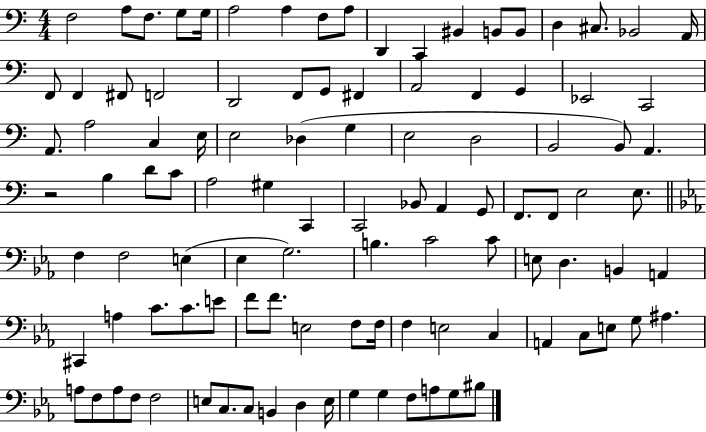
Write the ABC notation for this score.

X:1
T:
M:4/4
L:1/8
K:C clef=bass
F,4 A, F,3/2 G, G,/2 | A,4 A,2 F, A, | D,,2 C,,2 ^B,,2 =B,, =B,, | D,2 ^C,3/2 _B,,4 A,,/2 |
F,, F,,2 ^F,, =F,,4 | D,,4 F,, G,, ^F,,2 | A,,4 F,,2 G,,2 | _E,,4 C,,4 |
A,,3/2 A,4 C,2 E,/2 | E,4 (_D,2 G,2 | E,4 D,4 | B,,4 B,,) A,,3 |
z4 B,2 D C | A,4 ^G,2 C,,2 | C,,4 _B,, A,,2 G,, | F,,3/2 F,, E,4 E,3/2 ||
K:Eb clef=bass
F,2 F,4 (=E,2 | E,2 G,6) | =B,3 C4 C | =E, D,3 =B,,2 =A,,2 |
^C,,2 =A,2 =C3/2 =C3/2 =E | F F3/2 =E,4 F, F,/2 | F,2 =E,4 C,2 | =A,,2 C, =E, G, ^A,3 |
=A, F, =A, F, F,4 | =E, C,3/2 C, =B,,2 D,2 =E,/2 | G,2 G,2 F, =A, G, ^B, |]